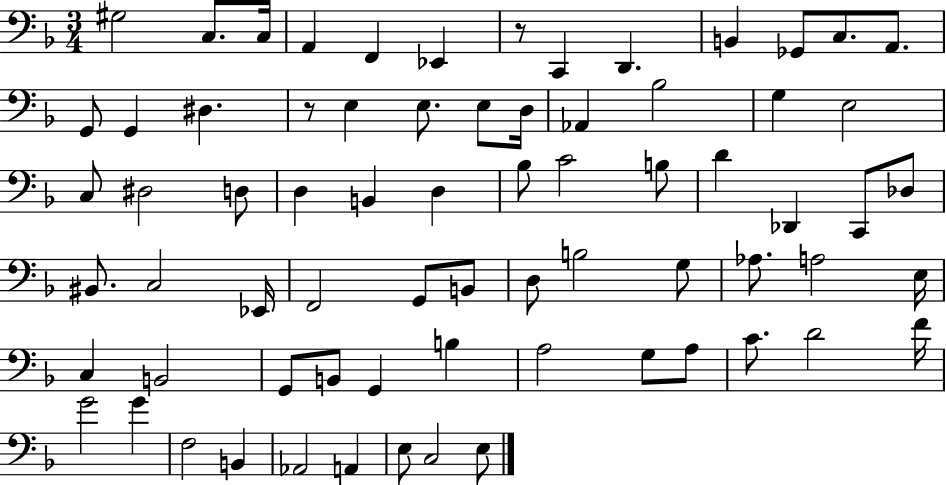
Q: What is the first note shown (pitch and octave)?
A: G#3